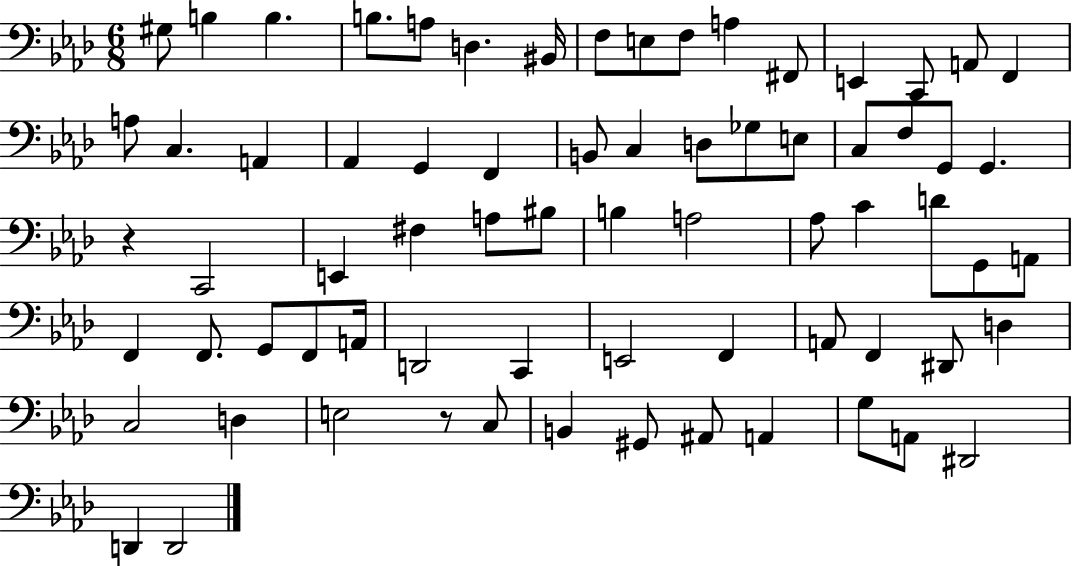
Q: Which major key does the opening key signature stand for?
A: Ab major